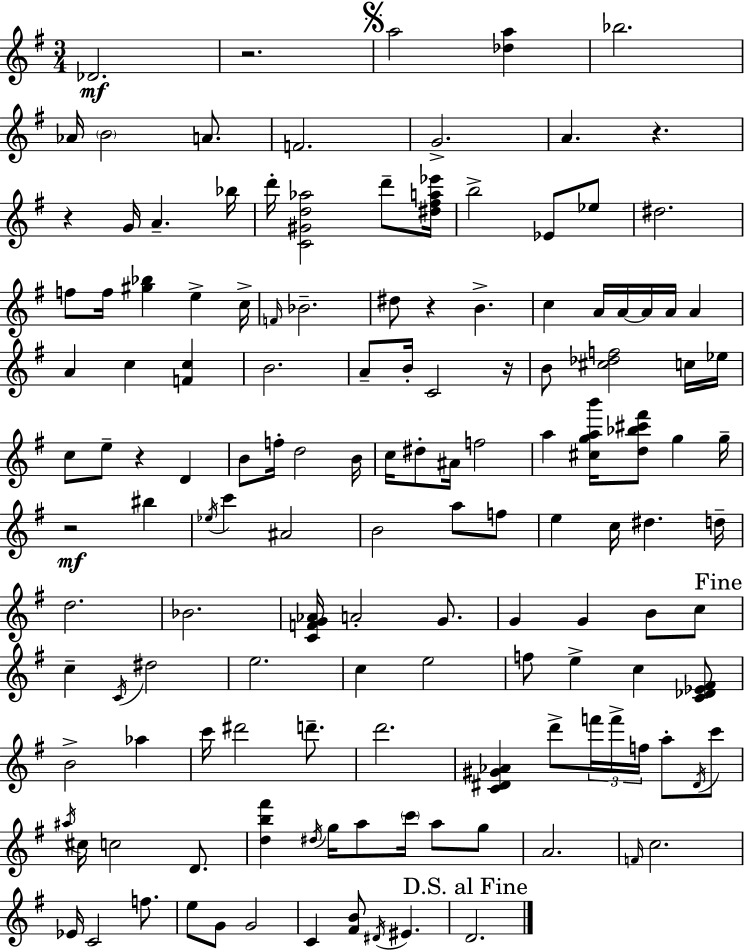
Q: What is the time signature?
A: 3/4